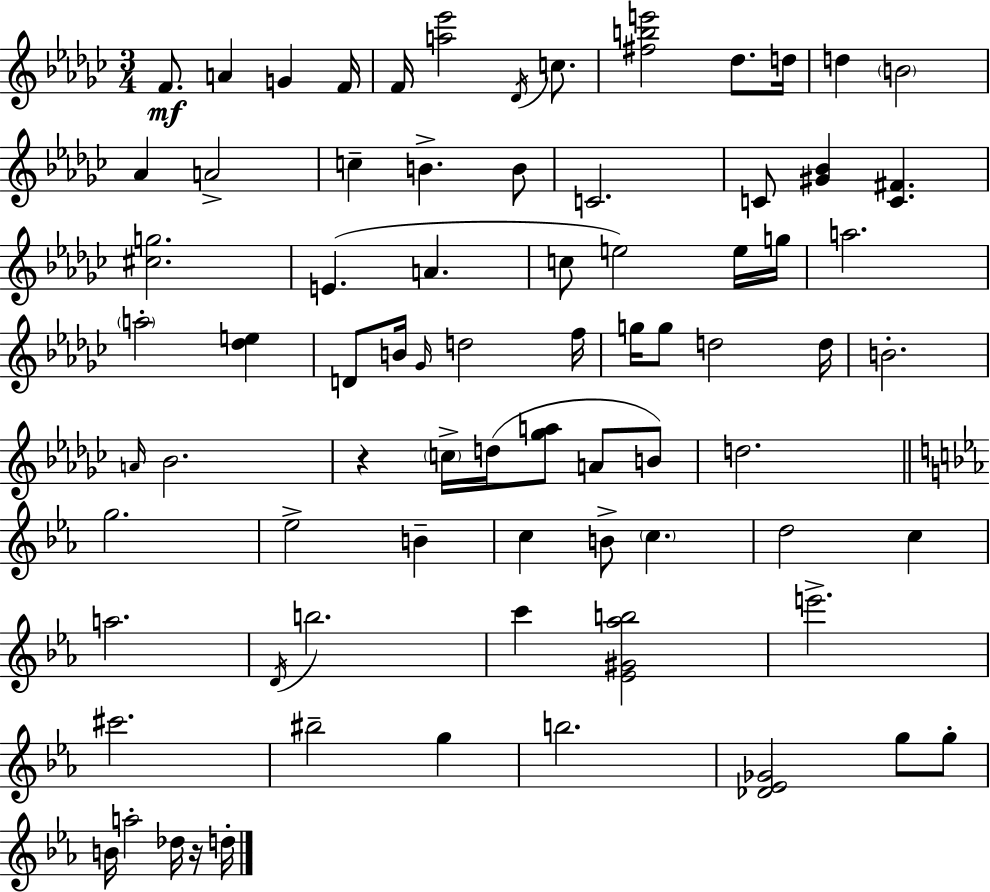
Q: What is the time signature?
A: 3/4